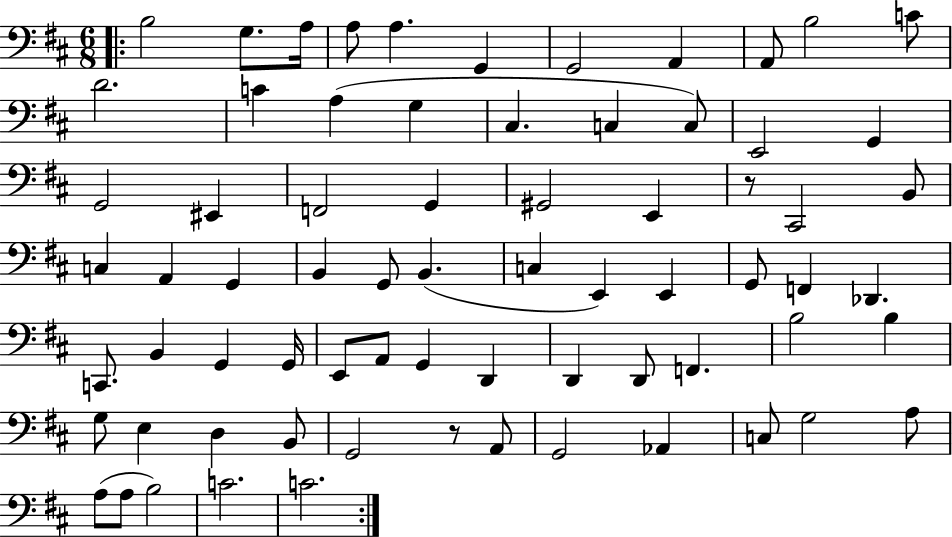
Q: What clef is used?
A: bass